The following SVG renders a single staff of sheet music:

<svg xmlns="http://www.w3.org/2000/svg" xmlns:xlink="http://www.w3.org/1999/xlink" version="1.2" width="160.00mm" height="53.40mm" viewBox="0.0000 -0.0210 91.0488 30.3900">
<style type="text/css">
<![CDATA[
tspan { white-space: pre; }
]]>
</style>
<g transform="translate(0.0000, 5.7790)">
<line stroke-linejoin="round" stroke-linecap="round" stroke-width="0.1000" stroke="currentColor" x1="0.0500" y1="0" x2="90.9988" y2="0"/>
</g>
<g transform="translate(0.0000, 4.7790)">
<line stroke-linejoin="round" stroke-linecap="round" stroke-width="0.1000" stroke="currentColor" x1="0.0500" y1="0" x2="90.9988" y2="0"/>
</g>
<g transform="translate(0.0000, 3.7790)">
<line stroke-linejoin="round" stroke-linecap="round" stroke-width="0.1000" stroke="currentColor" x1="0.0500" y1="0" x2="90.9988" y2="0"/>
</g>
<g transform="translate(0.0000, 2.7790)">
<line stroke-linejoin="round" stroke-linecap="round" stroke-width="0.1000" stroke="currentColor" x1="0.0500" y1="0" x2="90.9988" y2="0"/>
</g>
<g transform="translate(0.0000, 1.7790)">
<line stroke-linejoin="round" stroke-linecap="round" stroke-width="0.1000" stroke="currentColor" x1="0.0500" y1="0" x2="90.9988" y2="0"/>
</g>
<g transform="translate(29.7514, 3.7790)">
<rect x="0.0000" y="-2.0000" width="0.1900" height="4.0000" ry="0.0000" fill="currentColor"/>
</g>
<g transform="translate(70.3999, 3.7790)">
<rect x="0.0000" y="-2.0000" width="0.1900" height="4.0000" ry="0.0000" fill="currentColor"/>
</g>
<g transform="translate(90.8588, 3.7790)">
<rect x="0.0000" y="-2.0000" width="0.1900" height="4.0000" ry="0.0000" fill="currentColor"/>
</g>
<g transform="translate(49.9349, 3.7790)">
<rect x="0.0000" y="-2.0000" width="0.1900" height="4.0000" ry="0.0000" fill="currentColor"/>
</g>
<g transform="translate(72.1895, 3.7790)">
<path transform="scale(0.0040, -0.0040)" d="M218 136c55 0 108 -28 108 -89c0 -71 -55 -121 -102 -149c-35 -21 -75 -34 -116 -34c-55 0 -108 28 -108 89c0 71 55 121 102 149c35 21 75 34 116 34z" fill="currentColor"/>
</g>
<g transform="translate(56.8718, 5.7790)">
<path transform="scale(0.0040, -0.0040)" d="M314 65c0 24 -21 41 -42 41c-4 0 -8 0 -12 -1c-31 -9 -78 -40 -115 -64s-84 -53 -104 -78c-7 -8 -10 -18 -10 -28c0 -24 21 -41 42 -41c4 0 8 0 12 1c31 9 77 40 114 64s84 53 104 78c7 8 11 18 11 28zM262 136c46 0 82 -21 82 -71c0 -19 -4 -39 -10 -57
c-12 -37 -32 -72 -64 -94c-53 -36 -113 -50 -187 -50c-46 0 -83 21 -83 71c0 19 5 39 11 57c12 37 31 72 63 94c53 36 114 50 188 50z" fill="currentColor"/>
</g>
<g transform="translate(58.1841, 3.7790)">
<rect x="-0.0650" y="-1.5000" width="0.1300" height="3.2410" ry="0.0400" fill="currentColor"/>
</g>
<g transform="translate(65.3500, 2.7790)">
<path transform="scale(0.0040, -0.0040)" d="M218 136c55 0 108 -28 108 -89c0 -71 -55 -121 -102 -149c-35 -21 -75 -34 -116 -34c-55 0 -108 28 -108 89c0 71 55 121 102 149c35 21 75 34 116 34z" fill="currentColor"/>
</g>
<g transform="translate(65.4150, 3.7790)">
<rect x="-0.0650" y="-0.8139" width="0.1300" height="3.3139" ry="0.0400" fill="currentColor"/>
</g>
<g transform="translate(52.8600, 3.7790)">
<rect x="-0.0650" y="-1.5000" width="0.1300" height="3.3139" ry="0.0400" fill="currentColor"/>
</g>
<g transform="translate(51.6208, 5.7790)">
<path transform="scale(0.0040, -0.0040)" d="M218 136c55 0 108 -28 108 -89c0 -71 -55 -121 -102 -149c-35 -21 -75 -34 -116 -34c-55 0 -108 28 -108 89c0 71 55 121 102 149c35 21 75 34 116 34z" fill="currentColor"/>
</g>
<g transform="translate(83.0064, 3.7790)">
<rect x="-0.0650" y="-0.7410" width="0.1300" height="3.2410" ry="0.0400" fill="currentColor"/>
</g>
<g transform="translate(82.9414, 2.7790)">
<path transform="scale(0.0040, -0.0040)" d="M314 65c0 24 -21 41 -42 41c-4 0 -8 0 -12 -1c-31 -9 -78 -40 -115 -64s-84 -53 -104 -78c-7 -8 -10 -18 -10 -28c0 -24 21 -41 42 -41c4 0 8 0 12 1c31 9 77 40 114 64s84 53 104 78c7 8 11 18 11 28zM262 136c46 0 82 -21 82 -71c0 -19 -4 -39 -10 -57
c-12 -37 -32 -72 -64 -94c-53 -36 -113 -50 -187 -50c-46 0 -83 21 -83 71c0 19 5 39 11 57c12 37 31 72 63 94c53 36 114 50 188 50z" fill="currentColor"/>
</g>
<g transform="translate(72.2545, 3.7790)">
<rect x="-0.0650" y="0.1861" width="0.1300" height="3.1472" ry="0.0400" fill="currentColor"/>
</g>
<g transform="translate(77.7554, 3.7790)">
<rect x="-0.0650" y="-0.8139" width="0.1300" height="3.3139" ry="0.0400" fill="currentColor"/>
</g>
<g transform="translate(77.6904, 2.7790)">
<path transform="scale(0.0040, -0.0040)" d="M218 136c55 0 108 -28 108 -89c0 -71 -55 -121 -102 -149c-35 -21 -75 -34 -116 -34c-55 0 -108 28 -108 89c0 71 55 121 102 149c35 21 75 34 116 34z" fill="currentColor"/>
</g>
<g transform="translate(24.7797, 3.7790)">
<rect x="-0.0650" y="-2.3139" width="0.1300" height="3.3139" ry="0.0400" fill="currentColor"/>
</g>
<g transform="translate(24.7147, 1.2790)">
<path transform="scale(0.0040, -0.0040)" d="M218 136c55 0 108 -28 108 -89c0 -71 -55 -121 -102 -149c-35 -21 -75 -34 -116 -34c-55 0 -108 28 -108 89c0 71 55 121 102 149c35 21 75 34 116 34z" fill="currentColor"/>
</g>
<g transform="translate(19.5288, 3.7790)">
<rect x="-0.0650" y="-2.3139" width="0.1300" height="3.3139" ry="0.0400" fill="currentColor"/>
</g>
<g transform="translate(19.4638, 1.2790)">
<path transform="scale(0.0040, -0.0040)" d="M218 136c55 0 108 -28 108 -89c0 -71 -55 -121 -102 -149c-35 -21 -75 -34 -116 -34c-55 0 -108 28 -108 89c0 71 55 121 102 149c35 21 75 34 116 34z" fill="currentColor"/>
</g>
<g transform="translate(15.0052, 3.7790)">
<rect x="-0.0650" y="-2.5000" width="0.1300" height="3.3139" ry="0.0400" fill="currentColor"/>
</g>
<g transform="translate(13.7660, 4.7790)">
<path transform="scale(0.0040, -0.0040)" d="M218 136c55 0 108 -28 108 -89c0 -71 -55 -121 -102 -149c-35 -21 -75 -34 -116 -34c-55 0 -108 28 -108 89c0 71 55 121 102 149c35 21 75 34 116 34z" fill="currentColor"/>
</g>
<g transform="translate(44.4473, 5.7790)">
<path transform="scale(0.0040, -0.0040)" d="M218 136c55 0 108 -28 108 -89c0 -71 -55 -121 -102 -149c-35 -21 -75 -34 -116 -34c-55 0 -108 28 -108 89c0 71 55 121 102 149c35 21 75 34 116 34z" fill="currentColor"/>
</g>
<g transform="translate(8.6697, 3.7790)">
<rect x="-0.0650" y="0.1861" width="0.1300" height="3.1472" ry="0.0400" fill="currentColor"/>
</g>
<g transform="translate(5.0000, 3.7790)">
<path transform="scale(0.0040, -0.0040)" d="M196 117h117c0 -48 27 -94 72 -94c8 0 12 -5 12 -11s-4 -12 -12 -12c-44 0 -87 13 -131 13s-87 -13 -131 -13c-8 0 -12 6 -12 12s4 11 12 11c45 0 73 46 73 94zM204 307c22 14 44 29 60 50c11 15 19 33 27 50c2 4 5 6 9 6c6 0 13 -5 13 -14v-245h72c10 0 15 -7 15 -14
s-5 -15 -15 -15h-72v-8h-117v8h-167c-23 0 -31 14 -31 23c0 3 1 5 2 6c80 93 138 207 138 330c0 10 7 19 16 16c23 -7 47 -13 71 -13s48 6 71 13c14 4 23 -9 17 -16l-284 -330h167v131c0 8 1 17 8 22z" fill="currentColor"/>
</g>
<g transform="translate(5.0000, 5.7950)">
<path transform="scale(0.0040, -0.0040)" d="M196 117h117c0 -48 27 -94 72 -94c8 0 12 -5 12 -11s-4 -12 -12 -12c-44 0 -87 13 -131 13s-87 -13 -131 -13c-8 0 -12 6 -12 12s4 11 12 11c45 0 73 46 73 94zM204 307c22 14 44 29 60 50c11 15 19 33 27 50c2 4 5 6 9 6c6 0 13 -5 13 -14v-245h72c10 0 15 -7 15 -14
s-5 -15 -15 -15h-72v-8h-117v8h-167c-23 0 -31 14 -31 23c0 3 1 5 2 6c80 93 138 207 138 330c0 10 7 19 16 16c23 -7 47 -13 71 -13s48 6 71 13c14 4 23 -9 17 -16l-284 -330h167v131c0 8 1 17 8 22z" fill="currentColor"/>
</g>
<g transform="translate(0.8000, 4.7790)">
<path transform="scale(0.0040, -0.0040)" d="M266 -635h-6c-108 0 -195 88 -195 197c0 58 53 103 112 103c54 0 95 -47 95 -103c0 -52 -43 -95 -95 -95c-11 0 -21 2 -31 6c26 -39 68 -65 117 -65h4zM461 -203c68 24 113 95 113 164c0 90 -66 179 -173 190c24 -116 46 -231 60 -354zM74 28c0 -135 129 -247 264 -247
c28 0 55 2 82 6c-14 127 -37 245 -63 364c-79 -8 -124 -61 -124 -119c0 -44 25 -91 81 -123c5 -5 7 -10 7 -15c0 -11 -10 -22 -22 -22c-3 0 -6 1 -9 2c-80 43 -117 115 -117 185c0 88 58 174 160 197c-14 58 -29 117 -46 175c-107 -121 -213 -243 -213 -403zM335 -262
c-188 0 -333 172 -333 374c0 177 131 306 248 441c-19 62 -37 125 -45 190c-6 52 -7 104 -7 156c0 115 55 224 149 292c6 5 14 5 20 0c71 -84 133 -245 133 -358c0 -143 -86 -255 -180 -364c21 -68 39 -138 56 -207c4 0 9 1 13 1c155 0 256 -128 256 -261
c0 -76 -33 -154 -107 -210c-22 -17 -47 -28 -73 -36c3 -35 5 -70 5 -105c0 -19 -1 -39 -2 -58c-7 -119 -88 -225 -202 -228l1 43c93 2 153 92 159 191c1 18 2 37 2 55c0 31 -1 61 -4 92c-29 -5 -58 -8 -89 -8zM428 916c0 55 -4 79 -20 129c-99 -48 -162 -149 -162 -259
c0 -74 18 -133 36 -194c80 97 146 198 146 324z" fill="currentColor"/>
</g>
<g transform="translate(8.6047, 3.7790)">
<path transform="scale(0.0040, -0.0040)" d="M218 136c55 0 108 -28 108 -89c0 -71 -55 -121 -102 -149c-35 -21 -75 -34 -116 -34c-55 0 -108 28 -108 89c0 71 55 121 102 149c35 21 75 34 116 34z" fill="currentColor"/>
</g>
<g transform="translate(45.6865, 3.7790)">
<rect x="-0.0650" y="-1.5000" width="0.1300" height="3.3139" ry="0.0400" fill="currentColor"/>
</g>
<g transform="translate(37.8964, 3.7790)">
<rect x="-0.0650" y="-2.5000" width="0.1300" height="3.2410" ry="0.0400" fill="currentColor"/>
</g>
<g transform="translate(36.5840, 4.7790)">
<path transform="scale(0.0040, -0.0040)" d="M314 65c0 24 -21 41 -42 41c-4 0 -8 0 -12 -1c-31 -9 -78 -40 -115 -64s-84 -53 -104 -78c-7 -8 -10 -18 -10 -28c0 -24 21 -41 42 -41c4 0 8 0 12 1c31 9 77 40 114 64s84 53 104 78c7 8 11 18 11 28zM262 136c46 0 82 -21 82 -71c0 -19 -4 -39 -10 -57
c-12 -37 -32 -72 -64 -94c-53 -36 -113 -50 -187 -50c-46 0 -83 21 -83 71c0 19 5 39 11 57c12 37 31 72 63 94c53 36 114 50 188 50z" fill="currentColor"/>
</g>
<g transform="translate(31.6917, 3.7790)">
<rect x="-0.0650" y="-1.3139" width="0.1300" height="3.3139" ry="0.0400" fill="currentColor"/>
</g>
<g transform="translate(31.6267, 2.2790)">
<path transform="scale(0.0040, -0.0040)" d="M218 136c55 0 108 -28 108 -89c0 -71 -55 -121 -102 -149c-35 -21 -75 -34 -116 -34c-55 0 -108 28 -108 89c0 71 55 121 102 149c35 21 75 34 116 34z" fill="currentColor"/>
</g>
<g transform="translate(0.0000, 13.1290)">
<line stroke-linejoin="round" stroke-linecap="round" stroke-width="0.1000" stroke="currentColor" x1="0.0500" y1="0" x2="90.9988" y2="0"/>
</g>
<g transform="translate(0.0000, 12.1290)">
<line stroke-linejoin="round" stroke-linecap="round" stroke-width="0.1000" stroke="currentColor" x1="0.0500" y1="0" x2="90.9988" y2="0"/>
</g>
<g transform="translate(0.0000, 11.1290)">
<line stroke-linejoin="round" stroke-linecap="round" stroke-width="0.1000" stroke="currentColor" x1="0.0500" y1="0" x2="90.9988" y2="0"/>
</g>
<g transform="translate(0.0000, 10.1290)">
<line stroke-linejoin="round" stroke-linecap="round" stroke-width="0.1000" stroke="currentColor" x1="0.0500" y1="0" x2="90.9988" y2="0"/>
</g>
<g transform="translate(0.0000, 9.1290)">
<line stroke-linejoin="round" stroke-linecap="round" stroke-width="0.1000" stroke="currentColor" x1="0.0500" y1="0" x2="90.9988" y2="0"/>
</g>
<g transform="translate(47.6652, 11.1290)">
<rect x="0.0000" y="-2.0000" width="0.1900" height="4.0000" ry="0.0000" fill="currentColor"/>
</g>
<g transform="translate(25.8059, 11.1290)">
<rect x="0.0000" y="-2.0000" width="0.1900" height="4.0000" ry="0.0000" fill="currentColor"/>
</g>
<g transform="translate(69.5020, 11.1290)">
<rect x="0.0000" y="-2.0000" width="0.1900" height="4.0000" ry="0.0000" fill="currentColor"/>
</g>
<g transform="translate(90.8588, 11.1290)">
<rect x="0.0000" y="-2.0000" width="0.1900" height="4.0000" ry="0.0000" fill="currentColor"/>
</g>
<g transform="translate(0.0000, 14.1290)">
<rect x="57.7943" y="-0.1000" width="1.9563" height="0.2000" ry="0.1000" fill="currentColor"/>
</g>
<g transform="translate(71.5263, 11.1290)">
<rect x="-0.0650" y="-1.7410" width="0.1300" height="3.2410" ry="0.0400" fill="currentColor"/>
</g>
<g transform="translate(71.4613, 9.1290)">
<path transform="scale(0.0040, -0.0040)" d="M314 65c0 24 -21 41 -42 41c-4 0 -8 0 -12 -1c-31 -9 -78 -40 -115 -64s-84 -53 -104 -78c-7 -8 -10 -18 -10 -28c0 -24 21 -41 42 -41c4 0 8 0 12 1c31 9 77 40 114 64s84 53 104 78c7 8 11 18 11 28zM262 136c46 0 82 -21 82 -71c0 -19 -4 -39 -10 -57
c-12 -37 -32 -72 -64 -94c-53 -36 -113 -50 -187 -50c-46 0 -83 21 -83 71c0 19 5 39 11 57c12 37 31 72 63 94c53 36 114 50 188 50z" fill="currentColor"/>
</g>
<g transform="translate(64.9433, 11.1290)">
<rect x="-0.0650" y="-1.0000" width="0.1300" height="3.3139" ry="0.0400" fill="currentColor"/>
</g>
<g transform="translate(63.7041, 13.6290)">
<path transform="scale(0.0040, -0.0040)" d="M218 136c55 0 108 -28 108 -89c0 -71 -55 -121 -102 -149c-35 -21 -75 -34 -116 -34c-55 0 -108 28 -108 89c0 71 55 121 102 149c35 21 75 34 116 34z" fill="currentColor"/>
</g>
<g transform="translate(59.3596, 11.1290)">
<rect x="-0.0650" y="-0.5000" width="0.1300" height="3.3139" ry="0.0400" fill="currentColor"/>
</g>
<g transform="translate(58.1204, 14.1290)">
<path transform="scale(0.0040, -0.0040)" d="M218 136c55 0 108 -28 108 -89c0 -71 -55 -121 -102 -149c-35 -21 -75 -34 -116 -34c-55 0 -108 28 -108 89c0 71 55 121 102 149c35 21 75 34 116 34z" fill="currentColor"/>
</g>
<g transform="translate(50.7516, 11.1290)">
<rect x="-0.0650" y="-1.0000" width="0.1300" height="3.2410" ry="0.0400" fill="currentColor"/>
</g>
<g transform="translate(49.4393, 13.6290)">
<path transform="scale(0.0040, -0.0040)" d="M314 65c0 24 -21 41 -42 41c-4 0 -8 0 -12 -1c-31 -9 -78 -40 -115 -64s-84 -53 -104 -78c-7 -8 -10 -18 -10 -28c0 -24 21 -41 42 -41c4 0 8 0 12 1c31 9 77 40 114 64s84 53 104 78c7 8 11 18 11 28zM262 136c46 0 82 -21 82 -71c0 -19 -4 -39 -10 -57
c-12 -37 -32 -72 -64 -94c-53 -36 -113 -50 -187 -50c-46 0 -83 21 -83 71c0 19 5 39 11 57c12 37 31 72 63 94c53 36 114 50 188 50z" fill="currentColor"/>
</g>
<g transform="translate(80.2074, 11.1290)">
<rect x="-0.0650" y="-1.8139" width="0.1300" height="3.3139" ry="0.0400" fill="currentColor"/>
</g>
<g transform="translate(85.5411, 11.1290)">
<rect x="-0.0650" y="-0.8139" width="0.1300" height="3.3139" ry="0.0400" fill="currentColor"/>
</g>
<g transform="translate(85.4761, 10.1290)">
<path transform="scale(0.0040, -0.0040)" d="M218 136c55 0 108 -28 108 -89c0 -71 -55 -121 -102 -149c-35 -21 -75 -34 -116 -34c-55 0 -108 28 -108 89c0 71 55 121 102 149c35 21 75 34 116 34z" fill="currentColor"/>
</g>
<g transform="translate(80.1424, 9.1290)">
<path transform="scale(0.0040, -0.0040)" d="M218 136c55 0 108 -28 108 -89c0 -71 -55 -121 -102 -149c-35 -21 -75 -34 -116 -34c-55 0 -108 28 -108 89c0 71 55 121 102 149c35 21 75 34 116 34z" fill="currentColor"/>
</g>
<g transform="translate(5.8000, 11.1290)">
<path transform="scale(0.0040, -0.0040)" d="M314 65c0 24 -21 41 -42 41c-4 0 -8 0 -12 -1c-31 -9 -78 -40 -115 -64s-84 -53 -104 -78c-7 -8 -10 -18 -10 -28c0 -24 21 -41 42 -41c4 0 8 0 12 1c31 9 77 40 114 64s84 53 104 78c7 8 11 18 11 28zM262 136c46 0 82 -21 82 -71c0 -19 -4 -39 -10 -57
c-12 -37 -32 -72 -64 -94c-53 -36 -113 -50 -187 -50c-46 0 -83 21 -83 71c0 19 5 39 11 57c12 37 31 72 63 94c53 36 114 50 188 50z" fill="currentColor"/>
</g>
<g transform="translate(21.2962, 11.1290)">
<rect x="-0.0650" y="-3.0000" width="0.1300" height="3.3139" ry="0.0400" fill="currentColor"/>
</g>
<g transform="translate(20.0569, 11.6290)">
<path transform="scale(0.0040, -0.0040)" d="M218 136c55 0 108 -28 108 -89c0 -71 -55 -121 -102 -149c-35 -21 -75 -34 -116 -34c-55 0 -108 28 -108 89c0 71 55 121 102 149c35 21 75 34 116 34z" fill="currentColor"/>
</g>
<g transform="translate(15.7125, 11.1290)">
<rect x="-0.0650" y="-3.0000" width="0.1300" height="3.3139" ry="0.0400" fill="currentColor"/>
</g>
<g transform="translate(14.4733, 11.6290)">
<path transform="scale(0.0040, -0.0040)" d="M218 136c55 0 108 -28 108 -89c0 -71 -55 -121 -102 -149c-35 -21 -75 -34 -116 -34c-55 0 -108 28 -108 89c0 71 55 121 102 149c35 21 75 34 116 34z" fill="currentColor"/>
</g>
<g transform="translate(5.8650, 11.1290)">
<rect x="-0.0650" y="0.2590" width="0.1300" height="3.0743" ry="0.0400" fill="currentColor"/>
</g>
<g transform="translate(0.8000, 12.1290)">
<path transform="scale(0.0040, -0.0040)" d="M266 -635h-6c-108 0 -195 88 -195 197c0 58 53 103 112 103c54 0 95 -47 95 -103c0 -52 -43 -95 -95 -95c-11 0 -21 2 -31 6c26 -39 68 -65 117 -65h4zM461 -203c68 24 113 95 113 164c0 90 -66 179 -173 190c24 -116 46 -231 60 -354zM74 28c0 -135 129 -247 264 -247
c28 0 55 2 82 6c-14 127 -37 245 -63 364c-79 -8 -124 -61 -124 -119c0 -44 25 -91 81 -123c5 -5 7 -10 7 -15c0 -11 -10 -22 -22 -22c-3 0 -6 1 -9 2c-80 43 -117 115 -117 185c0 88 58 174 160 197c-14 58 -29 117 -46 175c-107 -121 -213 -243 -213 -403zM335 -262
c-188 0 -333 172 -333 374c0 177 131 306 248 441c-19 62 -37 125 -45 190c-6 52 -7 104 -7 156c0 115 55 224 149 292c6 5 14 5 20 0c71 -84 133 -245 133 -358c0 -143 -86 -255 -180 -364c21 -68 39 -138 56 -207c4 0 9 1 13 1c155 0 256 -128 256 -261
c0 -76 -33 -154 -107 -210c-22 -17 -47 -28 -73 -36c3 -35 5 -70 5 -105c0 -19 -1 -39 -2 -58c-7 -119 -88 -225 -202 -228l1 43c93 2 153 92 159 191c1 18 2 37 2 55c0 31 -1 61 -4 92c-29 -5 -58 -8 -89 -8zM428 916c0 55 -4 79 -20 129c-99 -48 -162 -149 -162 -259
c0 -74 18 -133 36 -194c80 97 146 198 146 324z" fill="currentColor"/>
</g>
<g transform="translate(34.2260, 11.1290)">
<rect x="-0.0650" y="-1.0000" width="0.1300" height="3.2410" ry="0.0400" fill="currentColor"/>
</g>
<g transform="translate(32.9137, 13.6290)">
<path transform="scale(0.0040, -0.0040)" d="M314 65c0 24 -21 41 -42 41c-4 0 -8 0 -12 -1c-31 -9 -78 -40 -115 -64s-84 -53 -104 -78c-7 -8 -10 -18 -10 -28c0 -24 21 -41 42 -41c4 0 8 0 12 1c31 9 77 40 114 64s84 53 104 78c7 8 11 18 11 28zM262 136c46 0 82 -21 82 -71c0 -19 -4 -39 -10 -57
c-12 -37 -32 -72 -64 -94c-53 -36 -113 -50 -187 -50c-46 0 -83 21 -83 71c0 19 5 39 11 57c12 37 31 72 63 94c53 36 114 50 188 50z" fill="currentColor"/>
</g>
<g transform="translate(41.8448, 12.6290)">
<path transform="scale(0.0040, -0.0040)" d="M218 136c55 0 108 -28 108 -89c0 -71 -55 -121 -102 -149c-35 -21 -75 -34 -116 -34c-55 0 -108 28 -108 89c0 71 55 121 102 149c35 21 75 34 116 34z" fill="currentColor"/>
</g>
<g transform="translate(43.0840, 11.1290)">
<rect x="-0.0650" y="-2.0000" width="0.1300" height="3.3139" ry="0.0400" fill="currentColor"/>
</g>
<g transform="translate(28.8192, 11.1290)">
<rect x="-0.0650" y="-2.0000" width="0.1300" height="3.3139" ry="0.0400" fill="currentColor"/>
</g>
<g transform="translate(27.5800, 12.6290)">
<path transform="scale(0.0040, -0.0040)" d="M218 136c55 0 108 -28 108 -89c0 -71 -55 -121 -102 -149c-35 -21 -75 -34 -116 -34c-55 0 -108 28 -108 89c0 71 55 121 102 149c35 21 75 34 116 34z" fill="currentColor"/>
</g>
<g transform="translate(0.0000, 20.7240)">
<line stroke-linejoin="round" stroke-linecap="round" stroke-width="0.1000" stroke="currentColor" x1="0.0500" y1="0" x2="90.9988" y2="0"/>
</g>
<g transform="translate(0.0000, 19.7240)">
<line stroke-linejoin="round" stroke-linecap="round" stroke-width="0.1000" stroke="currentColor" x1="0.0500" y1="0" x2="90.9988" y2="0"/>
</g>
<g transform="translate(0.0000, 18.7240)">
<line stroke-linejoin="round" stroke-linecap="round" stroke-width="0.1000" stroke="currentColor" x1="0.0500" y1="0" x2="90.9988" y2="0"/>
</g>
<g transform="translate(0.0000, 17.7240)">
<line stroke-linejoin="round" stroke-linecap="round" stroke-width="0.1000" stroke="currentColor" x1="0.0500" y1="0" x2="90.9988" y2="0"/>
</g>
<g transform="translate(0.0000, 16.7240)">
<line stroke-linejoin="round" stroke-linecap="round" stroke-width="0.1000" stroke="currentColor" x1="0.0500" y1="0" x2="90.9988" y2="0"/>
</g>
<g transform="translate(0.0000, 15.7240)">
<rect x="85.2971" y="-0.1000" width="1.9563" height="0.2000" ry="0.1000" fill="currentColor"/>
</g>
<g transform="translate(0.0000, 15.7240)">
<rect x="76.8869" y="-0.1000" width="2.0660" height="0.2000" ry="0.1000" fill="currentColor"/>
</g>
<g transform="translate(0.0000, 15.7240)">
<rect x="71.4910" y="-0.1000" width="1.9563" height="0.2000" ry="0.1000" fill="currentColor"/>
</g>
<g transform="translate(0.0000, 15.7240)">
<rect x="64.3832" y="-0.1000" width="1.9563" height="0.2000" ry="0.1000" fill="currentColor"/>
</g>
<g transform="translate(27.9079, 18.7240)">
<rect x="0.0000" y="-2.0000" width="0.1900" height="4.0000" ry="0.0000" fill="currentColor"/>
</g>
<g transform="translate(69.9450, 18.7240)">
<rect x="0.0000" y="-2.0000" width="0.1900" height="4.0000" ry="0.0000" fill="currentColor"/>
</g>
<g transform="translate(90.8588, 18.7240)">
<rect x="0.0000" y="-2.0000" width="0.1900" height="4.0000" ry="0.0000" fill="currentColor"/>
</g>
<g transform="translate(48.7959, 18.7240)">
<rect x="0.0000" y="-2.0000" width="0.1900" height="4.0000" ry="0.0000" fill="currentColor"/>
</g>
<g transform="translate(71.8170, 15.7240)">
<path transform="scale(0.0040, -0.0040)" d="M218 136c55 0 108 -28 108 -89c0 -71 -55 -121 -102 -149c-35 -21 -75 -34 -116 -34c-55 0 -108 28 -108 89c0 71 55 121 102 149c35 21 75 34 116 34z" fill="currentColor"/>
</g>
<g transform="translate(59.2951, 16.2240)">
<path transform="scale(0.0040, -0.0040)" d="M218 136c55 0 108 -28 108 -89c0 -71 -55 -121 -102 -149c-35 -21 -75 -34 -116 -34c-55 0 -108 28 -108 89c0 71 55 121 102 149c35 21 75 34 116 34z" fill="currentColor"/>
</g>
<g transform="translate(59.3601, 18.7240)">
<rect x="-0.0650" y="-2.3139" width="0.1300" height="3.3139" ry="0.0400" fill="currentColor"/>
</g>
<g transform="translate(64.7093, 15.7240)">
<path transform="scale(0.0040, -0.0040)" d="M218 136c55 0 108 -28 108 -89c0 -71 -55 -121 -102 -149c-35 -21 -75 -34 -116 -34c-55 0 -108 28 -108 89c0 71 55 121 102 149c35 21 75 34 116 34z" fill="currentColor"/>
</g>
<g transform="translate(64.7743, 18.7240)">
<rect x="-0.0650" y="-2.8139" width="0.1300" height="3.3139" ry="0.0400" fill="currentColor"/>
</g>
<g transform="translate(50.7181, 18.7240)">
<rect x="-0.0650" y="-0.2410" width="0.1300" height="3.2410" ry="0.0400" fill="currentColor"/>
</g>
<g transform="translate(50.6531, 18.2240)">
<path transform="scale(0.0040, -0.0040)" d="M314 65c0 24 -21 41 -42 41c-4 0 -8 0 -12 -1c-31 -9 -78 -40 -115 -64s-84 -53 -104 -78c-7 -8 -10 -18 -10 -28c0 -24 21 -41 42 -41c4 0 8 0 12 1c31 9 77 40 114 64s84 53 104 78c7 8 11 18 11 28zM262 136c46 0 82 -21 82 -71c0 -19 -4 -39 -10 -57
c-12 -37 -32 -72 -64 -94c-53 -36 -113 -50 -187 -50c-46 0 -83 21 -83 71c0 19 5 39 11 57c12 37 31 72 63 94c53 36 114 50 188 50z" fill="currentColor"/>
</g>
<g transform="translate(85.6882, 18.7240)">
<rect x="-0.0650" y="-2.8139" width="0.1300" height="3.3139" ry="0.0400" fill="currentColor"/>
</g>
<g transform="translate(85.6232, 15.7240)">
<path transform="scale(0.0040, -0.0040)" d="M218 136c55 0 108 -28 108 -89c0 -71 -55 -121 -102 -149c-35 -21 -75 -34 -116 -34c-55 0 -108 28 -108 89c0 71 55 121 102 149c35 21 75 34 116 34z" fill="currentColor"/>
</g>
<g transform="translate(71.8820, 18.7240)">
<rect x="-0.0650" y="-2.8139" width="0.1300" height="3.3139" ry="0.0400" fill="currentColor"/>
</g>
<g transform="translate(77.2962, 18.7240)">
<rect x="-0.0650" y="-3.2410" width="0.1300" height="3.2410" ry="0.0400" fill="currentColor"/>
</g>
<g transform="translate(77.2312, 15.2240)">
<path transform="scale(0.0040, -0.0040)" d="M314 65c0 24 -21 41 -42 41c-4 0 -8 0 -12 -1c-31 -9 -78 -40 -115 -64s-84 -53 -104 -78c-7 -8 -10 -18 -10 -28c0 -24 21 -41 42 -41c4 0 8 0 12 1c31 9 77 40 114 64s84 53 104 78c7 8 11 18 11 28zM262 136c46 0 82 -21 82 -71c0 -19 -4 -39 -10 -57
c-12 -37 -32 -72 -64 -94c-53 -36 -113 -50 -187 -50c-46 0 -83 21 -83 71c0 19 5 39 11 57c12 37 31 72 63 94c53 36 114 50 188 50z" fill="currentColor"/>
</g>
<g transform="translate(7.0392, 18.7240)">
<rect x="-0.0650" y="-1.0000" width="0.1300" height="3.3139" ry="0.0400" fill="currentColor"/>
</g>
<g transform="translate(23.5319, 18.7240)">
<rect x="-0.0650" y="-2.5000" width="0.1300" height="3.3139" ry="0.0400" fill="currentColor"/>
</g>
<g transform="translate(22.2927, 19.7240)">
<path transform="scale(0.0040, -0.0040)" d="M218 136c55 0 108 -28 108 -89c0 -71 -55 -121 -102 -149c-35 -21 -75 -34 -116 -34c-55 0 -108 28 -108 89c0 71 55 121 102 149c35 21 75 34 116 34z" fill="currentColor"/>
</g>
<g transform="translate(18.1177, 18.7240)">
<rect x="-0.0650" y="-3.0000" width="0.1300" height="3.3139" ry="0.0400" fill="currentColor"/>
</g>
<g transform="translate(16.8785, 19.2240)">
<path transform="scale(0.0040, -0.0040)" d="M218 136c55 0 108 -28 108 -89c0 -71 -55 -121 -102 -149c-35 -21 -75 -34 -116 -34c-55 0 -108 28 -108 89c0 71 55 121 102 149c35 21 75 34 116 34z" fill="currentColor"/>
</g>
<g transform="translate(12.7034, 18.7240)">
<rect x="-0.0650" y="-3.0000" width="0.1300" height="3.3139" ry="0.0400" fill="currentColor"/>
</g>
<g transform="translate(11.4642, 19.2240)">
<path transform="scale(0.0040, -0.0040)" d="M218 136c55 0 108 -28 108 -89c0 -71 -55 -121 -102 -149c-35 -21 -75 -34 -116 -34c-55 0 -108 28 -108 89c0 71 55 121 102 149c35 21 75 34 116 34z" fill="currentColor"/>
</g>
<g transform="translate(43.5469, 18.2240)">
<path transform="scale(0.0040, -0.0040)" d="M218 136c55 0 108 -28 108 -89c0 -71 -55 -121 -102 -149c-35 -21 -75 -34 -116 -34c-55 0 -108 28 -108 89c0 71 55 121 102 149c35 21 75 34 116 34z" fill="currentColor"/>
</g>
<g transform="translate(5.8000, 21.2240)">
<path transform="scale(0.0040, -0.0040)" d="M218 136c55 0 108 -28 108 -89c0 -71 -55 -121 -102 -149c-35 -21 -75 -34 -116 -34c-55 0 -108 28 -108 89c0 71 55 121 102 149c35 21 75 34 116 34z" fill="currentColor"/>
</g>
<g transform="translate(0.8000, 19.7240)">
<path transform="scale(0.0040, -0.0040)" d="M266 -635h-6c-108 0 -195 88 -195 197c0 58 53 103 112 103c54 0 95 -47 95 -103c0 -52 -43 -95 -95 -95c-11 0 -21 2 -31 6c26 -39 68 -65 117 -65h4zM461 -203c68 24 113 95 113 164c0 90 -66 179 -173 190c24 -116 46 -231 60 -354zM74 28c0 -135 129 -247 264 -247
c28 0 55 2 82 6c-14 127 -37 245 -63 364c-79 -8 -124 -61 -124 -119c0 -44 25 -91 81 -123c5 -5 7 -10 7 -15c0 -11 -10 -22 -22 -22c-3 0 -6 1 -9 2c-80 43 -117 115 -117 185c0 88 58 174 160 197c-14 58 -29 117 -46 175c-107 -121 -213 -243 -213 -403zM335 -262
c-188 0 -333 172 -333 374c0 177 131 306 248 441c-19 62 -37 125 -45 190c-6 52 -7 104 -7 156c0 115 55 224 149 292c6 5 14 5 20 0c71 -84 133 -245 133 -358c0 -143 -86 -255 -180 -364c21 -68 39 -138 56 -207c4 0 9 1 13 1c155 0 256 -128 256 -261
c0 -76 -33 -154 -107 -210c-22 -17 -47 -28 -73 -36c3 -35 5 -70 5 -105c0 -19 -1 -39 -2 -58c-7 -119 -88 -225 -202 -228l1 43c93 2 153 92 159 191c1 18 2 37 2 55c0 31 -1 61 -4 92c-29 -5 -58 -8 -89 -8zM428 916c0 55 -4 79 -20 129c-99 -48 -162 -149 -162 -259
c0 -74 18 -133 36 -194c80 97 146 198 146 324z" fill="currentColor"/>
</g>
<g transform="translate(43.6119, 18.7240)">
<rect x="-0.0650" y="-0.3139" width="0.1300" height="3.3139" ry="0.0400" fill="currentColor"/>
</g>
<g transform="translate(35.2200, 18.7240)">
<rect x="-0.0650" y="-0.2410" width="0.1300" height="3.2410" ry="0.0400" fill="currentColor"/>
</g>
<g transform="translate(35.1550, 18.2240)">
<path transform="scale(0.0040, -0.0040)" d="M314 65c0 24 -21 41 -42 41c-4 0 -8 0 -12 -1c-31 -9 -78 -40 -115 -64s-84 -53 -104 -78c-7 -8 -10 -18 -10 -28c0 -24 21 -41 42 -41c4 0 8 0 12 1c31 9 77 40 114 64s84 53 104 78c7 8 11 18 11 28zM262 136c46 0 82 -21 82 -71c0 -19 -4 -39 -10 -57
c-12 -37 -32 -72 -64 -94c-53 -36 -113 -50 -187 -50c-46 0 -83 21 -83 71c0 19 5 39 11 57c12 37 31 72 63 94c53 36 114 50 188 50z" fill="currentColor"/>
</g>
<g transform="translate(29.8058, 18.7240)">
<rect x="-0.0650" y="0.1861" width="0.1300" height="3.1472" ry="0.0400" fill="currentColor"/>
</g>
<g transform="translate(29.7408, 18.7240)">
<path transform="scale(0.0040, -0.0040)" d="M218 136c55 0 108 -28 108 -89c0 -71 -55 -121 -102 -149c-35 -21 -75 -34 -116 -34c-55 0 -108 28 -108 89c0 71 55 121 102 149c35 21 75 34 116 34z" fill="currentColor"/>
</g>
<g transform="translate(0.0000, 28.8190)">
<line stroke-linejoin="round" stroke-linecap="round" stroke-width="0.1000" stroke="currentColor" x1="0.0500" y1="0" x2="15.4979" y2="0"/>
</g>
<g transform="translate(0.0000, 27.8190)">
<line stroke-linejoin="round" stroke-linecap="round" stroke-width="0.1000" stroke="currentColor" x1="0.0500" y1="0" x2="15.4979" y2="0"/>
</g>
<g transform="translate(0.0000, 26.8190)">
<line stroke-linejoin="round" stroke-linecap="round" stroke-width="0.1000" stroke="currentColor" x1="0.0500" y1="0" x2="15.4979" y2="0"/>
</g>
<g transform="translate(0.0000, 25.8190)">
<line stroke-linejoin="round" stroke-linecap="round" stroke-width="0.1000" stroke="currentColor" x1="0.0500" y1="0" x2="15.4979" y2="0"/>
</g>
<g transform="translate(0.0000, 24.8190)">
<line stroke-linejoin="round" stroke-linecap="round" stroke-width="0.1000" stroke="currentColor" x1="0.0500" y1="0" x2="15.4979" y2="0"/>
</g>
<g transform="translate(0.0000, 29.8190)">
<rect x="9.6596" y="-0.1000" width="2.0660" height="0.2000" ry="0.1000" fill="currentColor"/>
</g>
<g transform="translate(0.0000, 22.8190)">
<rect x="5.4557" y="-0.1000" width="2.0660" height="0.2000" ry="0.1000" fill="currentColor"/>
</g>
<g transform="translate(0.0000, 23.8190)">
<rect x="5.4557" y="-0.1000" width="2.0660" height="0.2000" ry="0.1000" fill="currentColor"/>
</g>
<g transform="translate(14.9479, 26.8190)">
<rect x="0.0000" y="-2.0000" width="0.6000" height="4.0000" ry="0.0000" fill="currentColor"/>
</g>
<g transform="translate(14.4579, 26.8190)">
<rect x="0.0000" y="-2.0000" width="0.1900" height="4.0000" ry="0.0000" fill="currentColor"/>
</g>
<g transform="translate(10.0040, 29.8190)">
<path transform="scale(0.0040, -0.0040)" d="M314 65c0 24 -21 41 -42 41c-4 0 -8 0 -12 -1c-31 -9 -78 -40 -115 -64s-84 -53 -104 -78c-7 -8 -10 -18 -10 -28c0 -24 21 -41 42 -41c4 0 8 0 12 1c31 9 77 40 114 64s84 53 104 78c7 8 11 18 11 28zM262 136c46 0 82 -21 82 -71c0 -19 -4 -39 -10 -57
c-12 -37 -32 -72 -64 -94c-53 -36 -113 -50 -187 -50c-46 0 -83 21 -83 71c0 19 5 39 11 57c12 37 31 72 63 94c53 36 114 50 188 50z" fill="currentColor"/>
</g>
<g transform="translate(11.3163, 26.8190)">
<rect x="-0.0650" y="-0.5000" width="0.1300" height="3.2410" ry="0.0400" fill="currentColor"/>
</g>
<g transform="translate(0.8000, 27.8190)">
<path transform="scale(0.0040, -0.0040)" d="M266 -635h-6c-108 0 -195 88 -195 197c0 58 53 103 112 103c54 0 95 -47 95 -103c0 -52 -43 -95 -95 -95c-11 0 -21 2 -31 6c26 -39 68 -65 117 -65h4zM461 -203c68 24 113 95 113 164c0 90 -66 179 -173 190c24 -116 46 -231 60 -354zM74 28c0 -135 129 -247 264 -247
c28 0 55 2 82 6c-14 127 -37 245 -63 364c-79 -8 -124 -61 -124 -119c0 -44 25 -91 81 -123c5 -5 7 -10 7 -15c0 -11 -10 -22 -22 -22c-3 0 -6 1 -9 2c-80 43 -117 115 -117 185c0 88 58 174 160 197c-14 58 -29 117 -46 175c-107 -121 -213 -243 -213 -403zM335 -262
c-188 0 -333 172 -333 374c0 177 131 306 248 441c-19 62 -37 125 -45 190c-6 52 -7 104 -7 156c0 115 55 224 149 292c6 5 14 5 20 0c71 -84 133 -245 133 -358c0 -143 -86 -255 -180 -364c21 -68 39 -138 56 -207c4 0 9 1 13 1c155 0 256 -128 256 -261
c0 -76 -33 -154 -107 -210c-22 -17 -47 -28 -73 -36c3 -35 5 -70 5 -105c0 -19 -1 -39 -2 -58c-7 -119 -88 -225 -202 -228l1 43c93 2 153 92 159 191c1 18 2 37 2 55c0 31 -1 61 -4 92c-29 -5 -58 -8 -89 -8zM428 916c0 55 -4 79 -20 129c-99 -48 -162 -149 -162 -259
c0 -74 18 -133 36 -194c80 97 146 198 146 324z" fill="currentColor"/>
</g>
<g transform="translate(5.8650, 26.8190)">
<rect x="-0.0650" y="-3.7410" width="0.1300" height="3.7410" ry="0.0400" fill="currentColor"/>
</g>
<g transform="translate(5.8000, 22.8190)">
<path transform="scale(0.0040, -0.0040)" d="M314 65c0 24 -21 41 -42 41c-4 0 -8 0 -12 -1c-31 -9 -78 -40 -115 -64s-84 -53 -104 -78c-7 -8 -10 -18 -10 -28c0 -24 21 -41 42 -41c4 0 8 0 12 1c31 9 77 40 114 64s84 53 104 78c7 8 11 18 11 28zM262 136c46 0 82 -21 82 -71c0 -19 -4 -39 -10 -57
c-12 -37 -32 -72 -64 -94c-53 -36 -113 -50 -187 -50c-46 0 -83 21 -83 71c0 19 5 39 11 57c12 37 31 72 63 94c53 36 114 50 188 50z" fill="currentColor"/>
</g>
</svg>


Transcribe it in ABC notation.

X:1
T:
M:4/4
L:1/8
K:C
B2 G2 g2 g2 | e2 G4 E2 | E2 E4 d2 | B2 d2 d4 |
B4 A2 A2 | F2 D4 F2 | D4 C2 D2 | f4 f2 d2 |
D2 A2 A2 G2 | B2 c4 c2 | c4 g2 a2 | a2 b4 a2 |
c'4 C4 |]